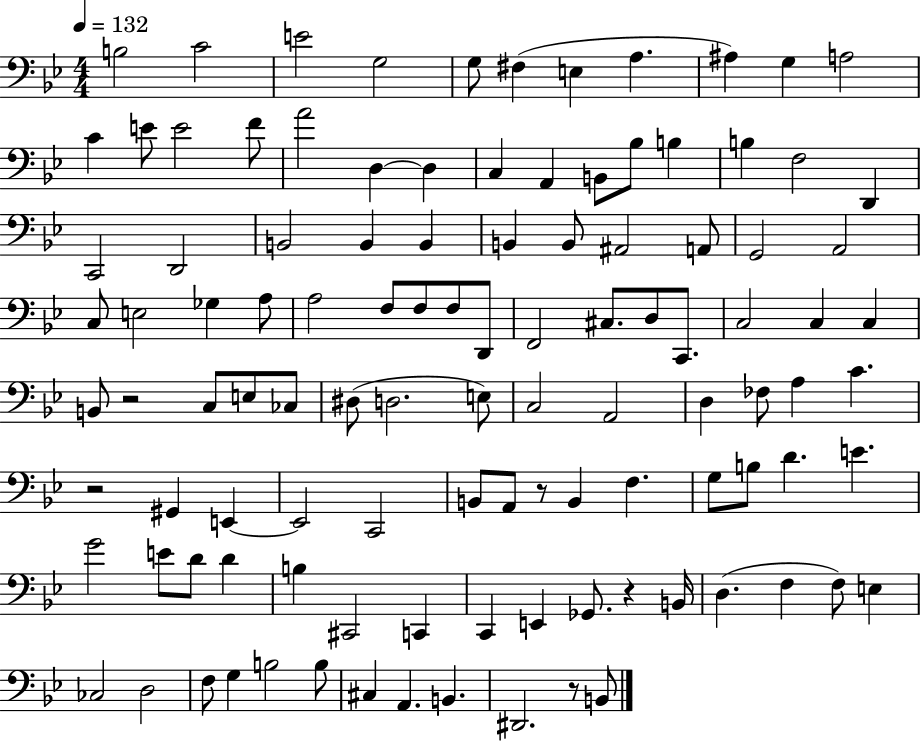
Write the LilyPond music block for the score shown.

{
  \clef bass
  \numericTimeSignature
  \time 4/4
  \key bes \major
  \tempo 4 = 132
  b2 c'2 | e'2 g2 | g8 fis4( e4 a4. | ais4) g4 a2 | \break c'4 e'8 e'2 f'8 | a'2 d4~ d4 | c4 a,4 b,8 bes8 b4 | b4 f2 d,4 | \break c,2 d,2 | b,2 b,4 b,4 | b,4 b,8 ais,2 a,8 | g,2 a,2 | \break c8 e2 ges4 a8 | a2 f8 f8 f8 d,8 | f,2 cis8. d8 c,8. | c2 c4 c4 | \break b,8 r2 c8 e8 ces8 | dis8( d2. e8) | c2 a,2 | d4 fes8 a4 c'4. | \break r2 gis,4 e,4~ | e,2 c,2 | b,8 a,8 r8 b,4 f4. | g8 b8 d'4. e'4. | \break g'2 e'8 d'8 d'4 | b4 cis,2 c,4 | c,4 e,4 ges,8. r4 b,16 | d4.( f4 f8) e4 | \break ces2 d2 | f8 g4 b2 b8 | cis4 a,4. b,4. | dis,2. r8 b,8 | \break \bar "|."
}